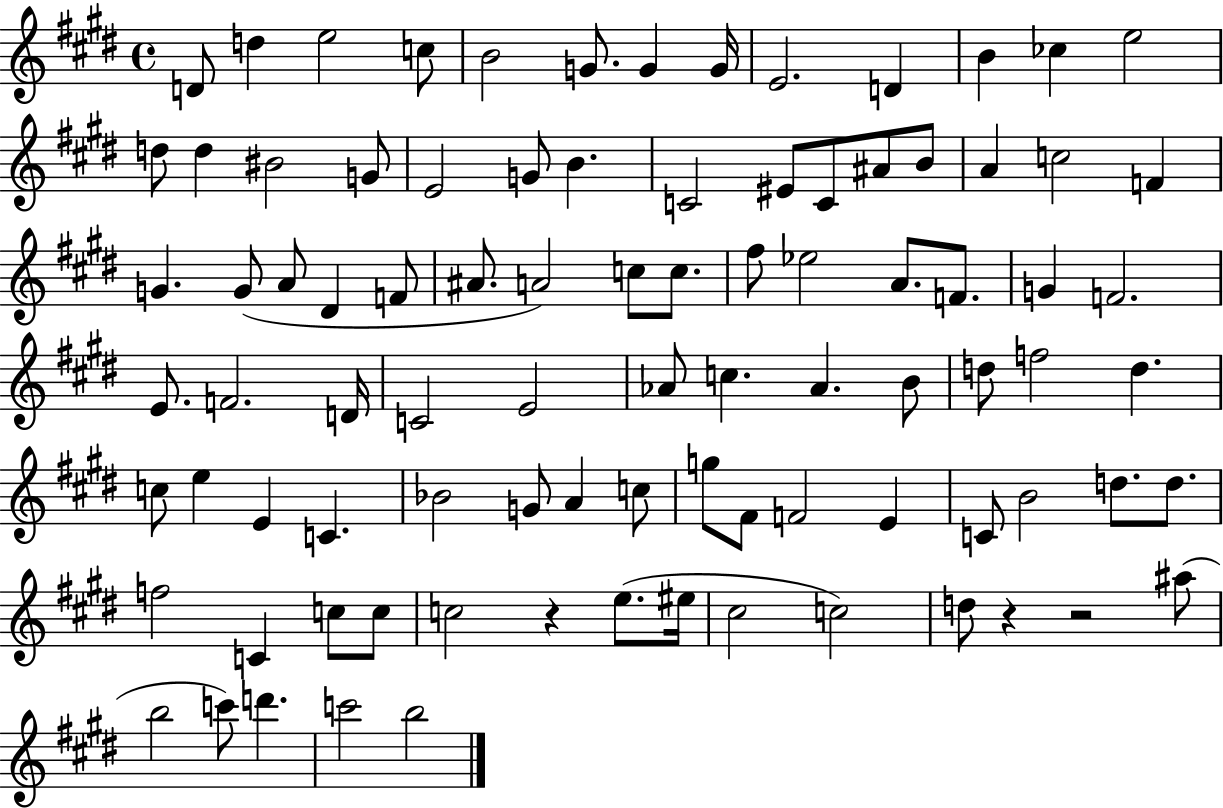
X:1
T:
M:C
L:1/8
K:E
=D =d2 e4 =c | B4 =G3/2 =G2 =G/2 | E6 =D2 | B2 _c2 e4 |
=d =d2 ^B4 =G | E4 =G B3 | =C4 ^E =C ^A B | A2 =c4 =F2 |
=G3 (=G A D2 =F | ^A3/2 =A4) =c =c3/2 | f _e4 A3/2 =F3/2 | =G2 =F6 |
E3/2 =F6 =D/2 | =C4 E4 | _A =c3 _A3 B | =d =f4 =d3 |
=c e2 E2 =C3 | _B4 =G A2 =c | =g F =F4 E2 | =C B4 =d3/2 =d3/2 |
=f4 =C2 =c =c | =c4 z2 (e3/2 ^e/2 | c4 =c4) | =d z2 z4 (^a |
b4 =c') =d'3 | =c'4 b4 |]